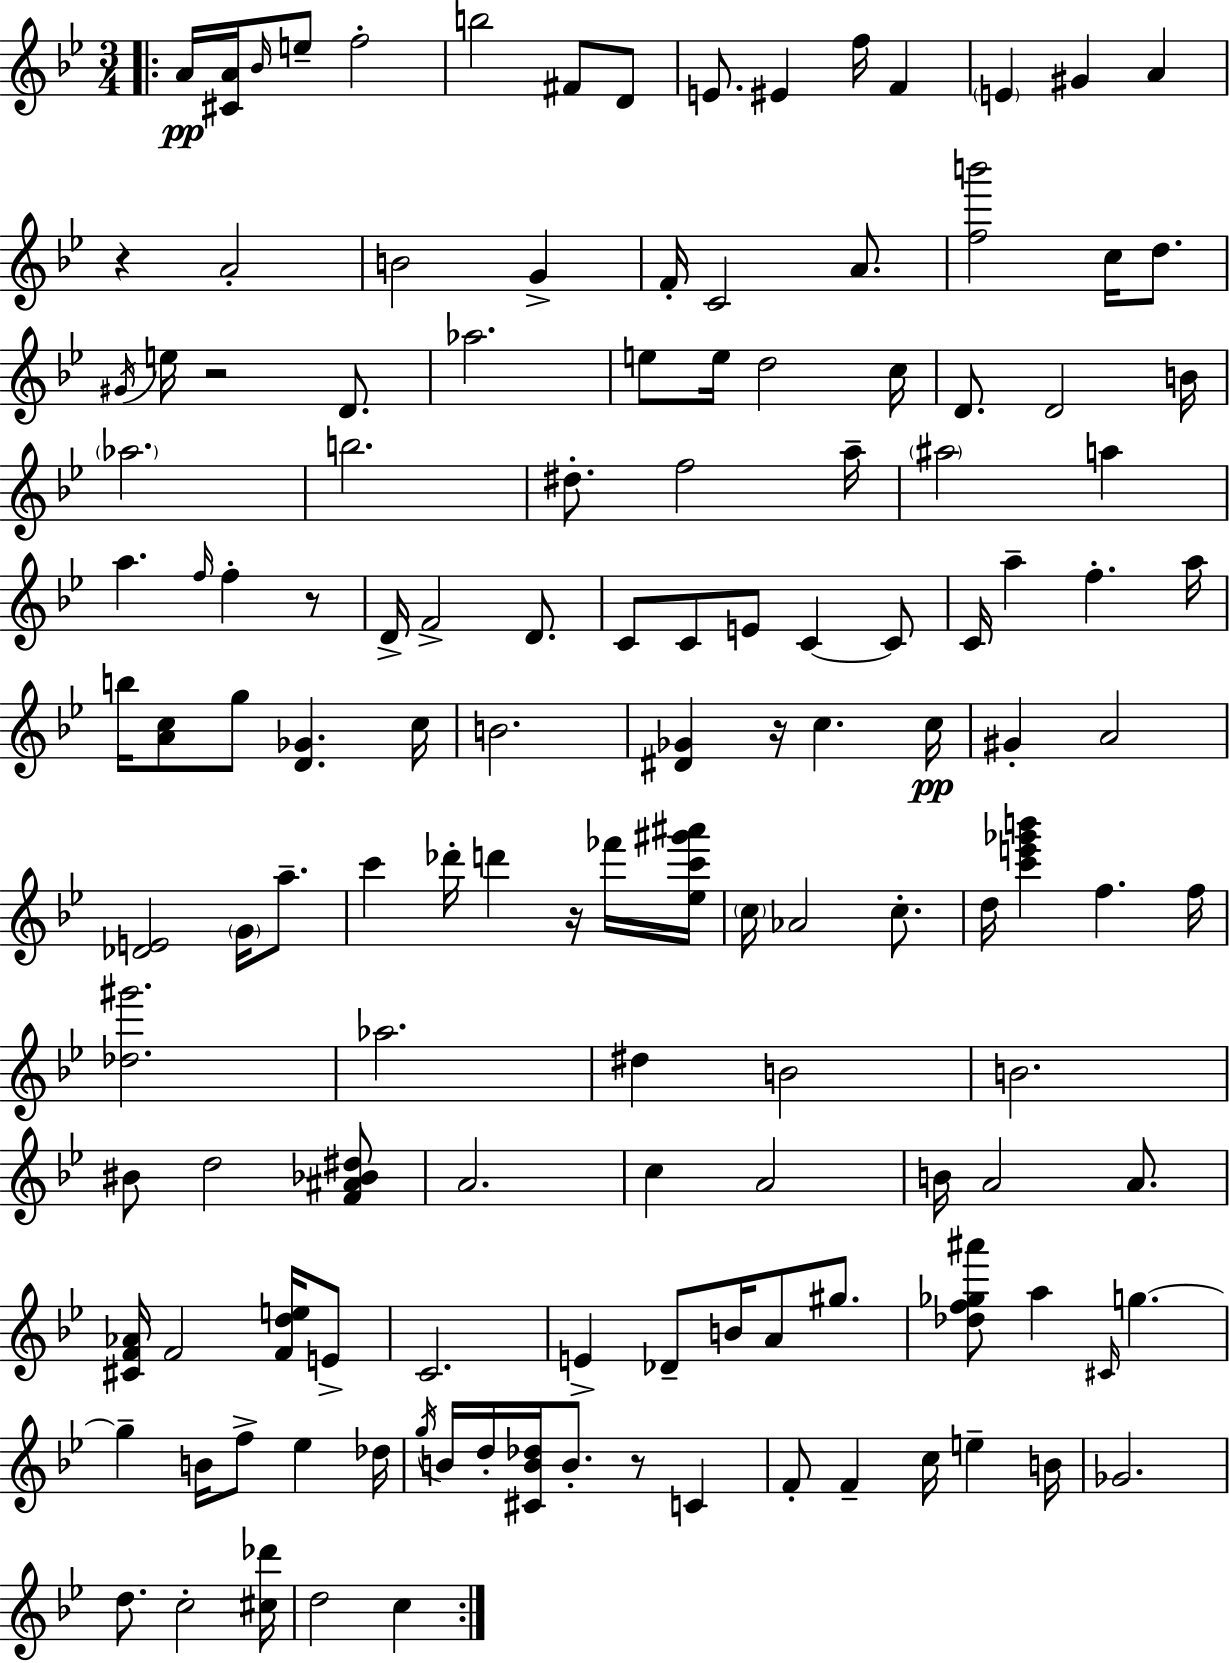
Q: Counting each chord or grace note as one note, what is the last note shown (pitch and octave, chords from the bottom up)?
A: C5